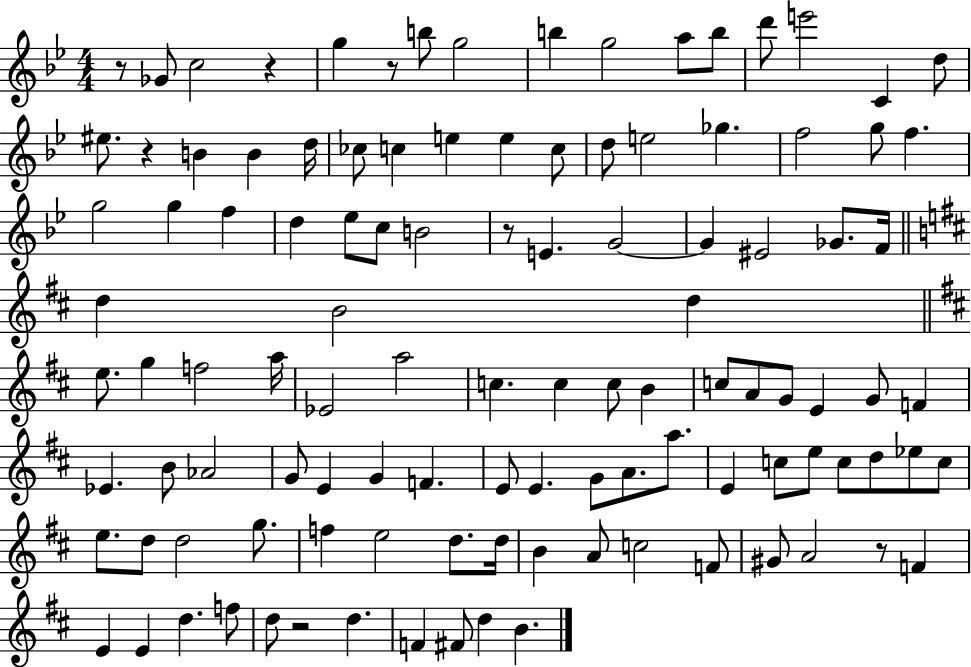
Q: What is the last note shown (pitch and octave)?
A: B4